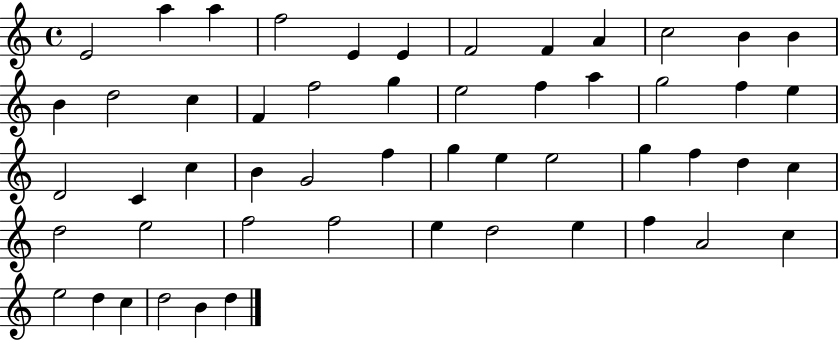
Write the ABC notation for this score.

X:1
T:
M:C
L:1/8
K:C
E4 a2 a2 | f4 E2 E2 | F4 F2 A2 | c4 B2 B2 |
B2 d4 c2 | F2 f4 g2 | e4 f2 a2 | g4 f2 e2 |
D4 C2 c2 | B2 G4 f2 | g2 e2 e4 | g2 f2 d2 c2 |
d4 e4 | f4 f4 | e2 d4 e2 | f2 A4 c2 |
e4 d2 c2 | d4 B2 d2 |]